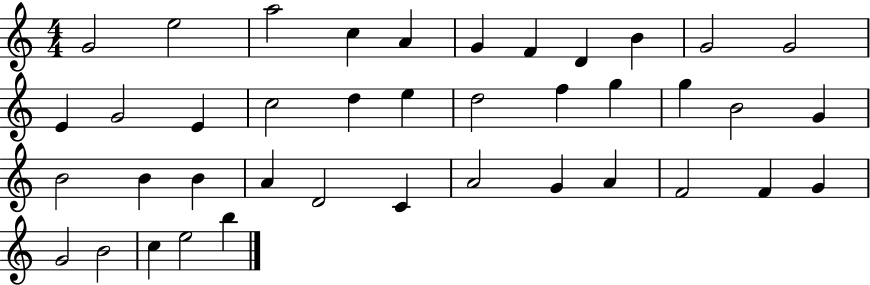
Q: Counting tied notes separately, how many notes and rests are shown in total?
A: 40